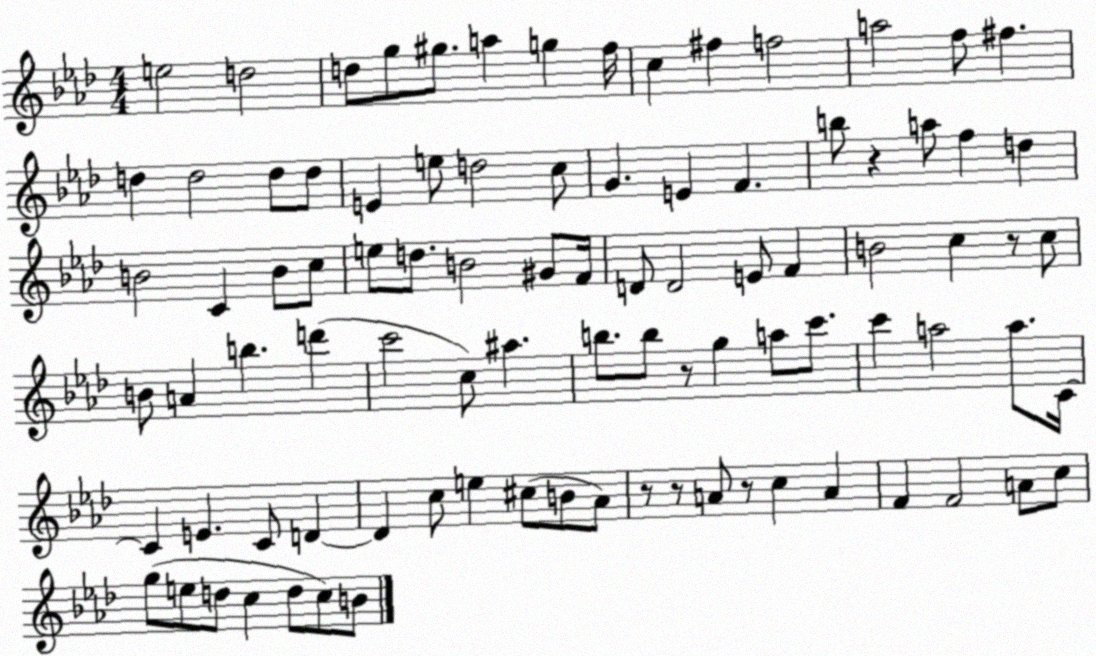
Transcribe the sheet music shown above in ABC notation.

X:1
T:
M:4/4
L:1/8
K:Ab
=e4 =d4 | =d g ^g3/2 =a2 =g2 f/2 | c2 ^f2 =f4 | =a4 f ^f3 |
=d2 =d4 =d =d | =E2 =e =d4 c | G3 =E2 F3 | =b z2 =a f2 =d2 |
=B4 C2 =B c | =e =d3/2 =B4 ^G F/2 | =D =D4 =E F2 | =B4 c2 z c |
=B =A2 =b3 (=d'2 | c'4 c) ^a3 | =b3/2 =b z g2 =a c'3/2 | c'2 =a4 =a3/2 C/2- |
C2 =E3 C =D2- | =D2 c =e2 (^c =B A) | z z =A z c2 =A2 | F2 F4 =A c |
(g =e =d c2 =d c) =B |]